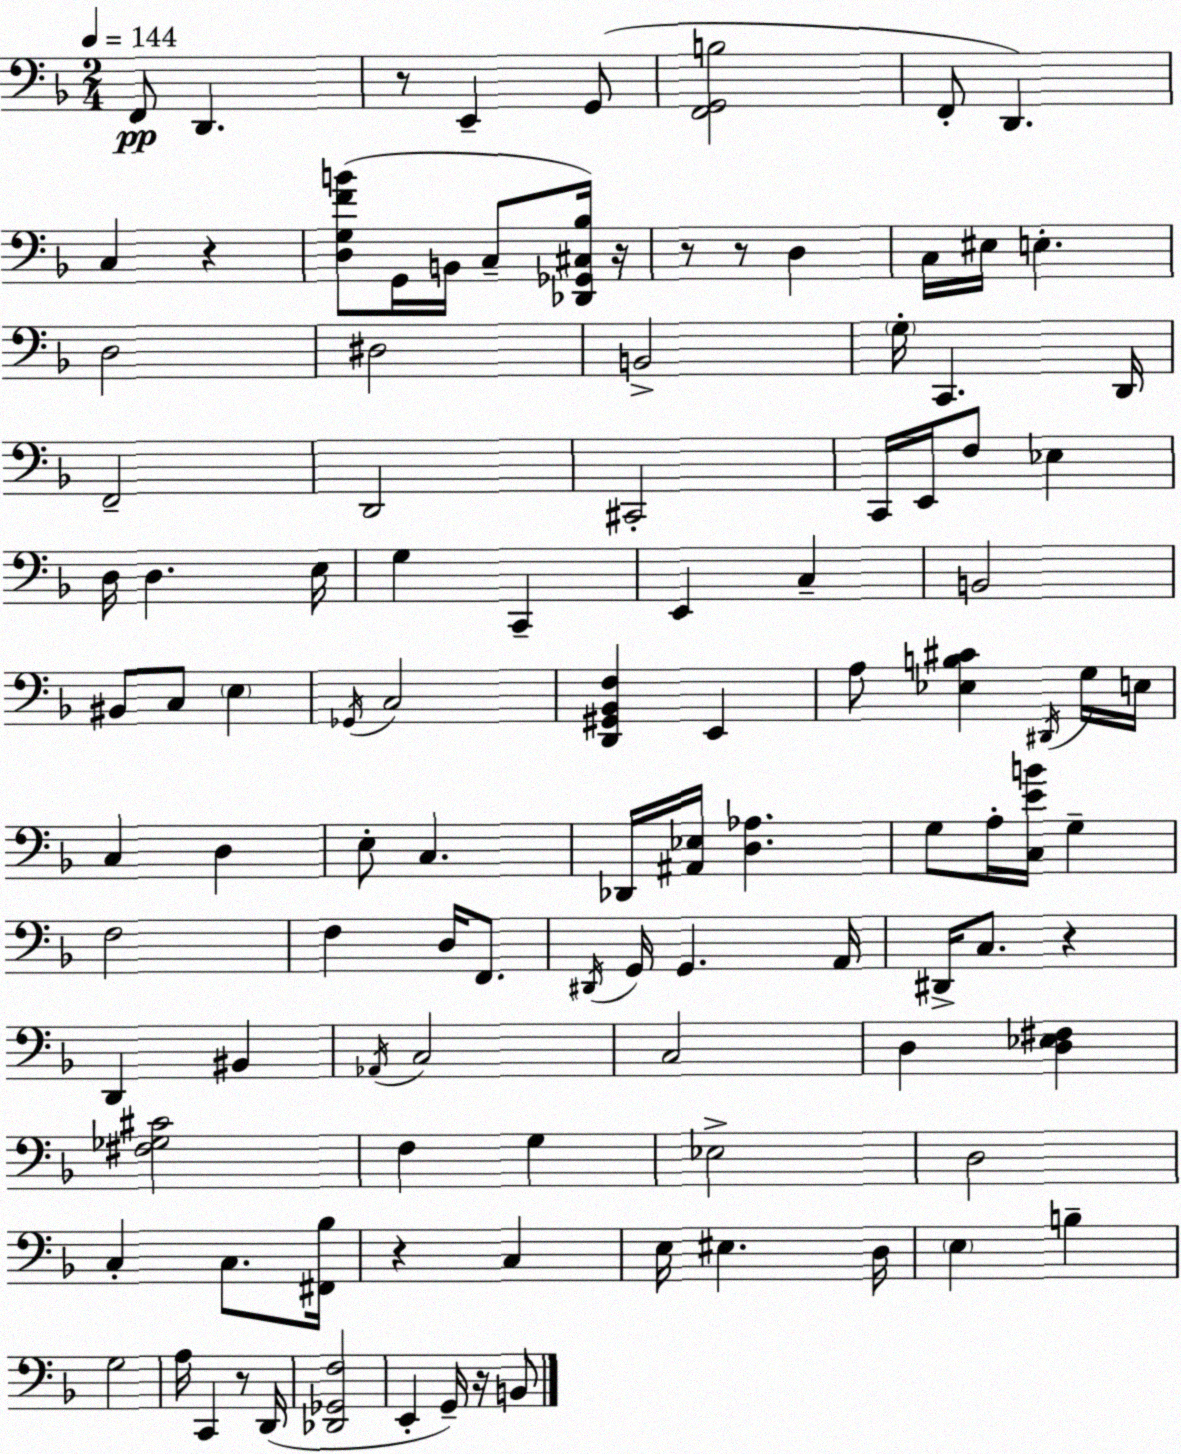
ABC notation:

X:1
T:
M:2/4
L:1/8
Q:1/4=144
K:Dm clef=bass
!pp!F,, D,,3 | z !tenuto!E,,2 (G,, | [F,,G,,=B,]4 | .F,, D,,3) |
C,2 z2 | ([D,G,F=B] G,,/2 =B,,/2 !tenuto!C, [_D,,_G,,^C,_B,]/2) z/2 | z z D,2 | C,/2 ^E,/2 .=E,3 |
D,4 | ^D,4 | !accent!=B,,4 | .G,/2 C,,3 D,,/2 |
!tenuto!F,,4 | D,,4 | .^C,,4 | C,,/2 E,,/2 F, _E,2 |
D,/2 D,3 E,/2 | G,2 !tenuto!C,,2 | E,,2 !tenuto!C,2 | =B,,4 |
^B,, C, E,2 | {/_G,,/2} C,4 | [D,,^G,,B,,F,]2 E,,2 | A, [_E,=B,^C]2 {/^D,,/2} G,/2 =E,/2 |
C,2 D,2 | .E, C,3 | _D,,/2 [^A,,_E,]/2 [=D,_A,]3 | G, .A,/2 [C,E=B]/2 !tenuto!G,2 |
F,4 | F,2 D,/2 F,,3/2 | {/^D,,/2} G,,/2 G,,3 A,,/2 | !accent!^D,,/2 C,3/2 z2 |
D,,2 ^B,,2 | {/_A,,/2} C,4 | C,4 | D,2 [D,_E,^F,]2 |
[^F,_G,^C]4 | F,2 G,2 | !accent!_E,4 | D,4 |
.C,2 C,3/2 [^F,,B,]/2 | z2 C,2 | E,/2 ^E,3 D,/2 | E,2 !tenuto!=B,2 |
G,4 | A,/2 C,,2 z (D,,/2 | [_D,,_G,,F,]4 | .E,,2 !tenuto!G,,/2) z/2 =B,, |]